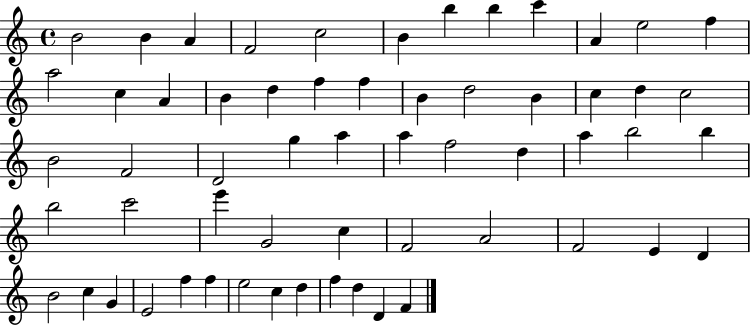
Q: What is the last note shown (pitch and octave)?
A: F4